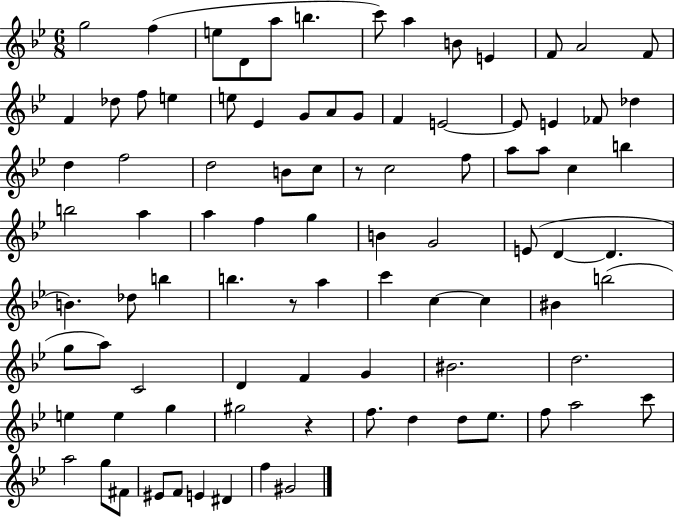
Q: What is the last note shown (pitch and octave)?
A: G#4